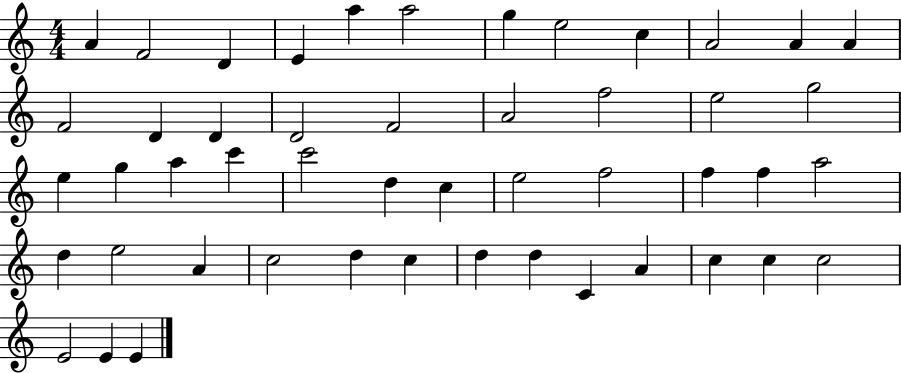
X:1
T:
M:4/4
L:1/8
K:C
A2 F4 D2 | E2 a2 a4 | g2 e4 c2 | A4 A2 A2 |
F4 D2 D2 | D4 F4 | A4 f4 | e4 g4 |
e2 g2 a2 c'2 | c'4 d2 c2 | e4 f4 | f2 f2 a4 |
d2 e4 A2 | c4 d2 c2 | d2 d2 C2 A2 | c2 c2 c4 |
E4 E2 E2 |]